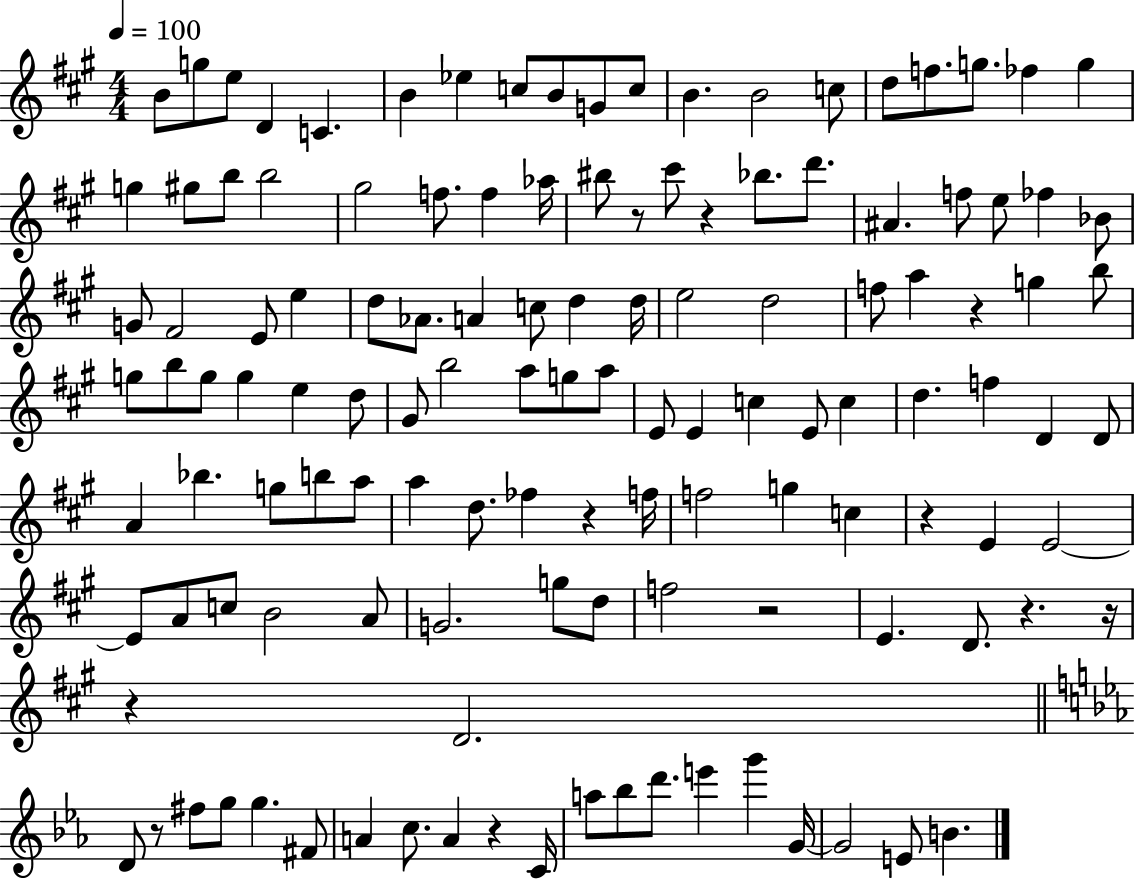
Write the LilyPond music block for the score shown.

{
  \clef treble
  \numericTimeSignature
  \time 4/4
  \key a \major
  \tempo 4 = 100
  b'8 g''8 e''8 d'4 c'4. | b'4 ees''4 c''8 b'8 g'8 c''8 | b'4. b'2 c''8 | d''8 f''8. g''8. fes''4 g''4 | \break g''4 gis''8 b''8 b''2 | gis''2 f''8. f''4 aes''16 | bis''8 r8 cis'''8 r4 bes''8. d'''8. | ais'4. f''8 e''8 fes''4 bes'8 | \break g'8 fis'2 e'8 e''4 | d''8 aes'8. a'4 c''8 d''4 d''16 | e''2 d''2 | f''8 a''4 r4 g''4 b''8 | \break g''8 b''8 g''8 g''4 e''4 d''8 | gis'8 b''2 a''8 g''8 a''8 | e'8 e'4 c''4 e'8 c''4 | d''4. f''4 d'4 d'8 | \break a'4 bes''4. g''8 b''8 a''8 | a''4 d''8. fes''4 r4 f''16 | f''2 g''4 c''4 | r4 e'4 e'2~ | \break e'8 a'8 c''8 b'2 a'8 | g'2. g''8 d''8 | f''2 r2 | e'4. d'8. r4. r16 | \break r4 d'2. | \bar "||" \break \key ees \major d'8 r8 fis''8 g''8 g''4. fis'8 | a'4 c''8. a'4 r4 c'16 | a''8 bes''8 d'''8. e'''4 g'''4 g'16~ | g'2 e'8 b'4. | \break \bar "|."
}